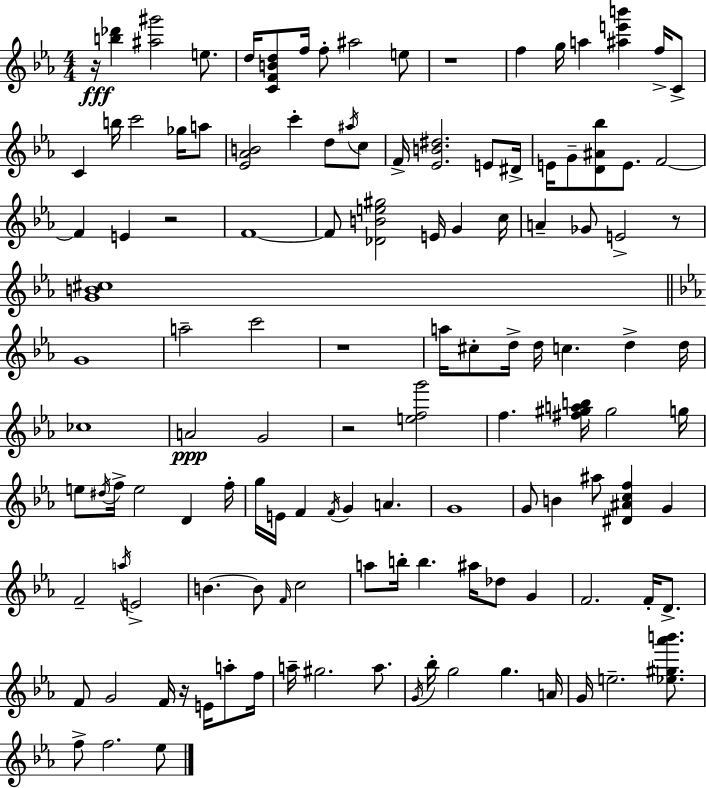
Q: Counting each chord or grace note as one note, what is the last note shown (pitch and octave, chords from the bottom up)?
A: Eb5